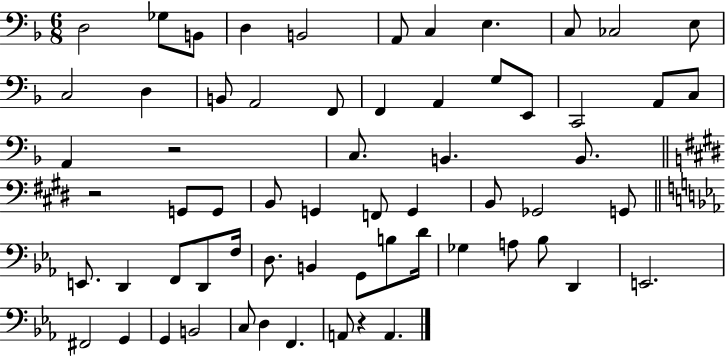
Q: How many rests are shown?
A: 3